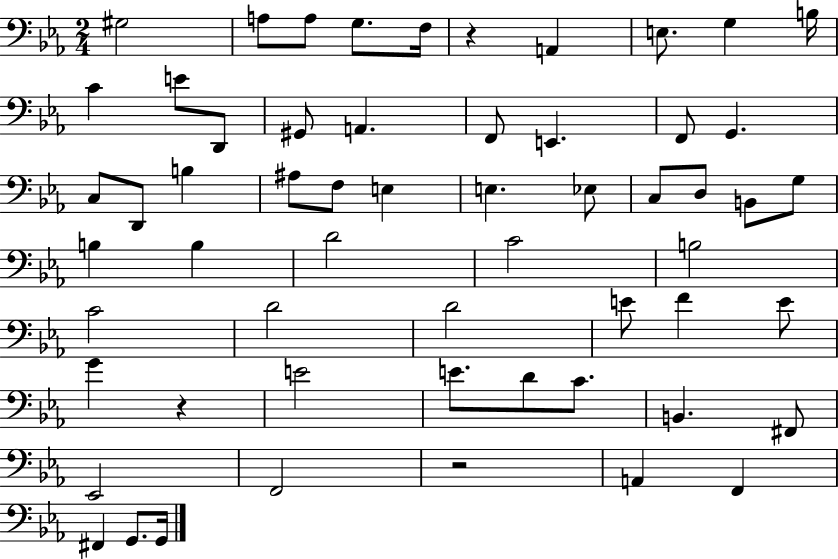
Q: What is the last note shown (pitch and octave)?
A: G2